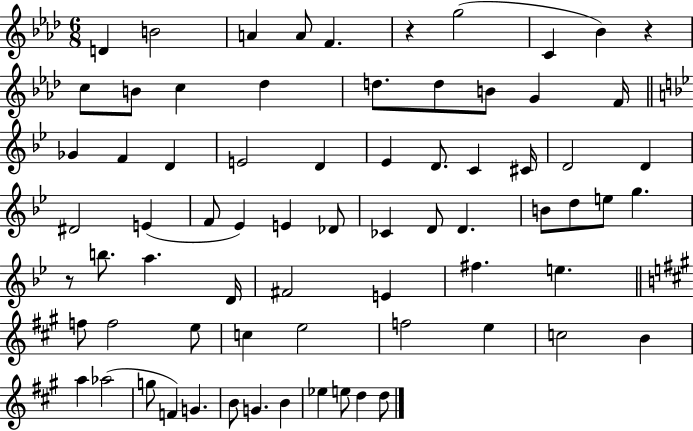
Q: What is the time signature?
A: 6/8